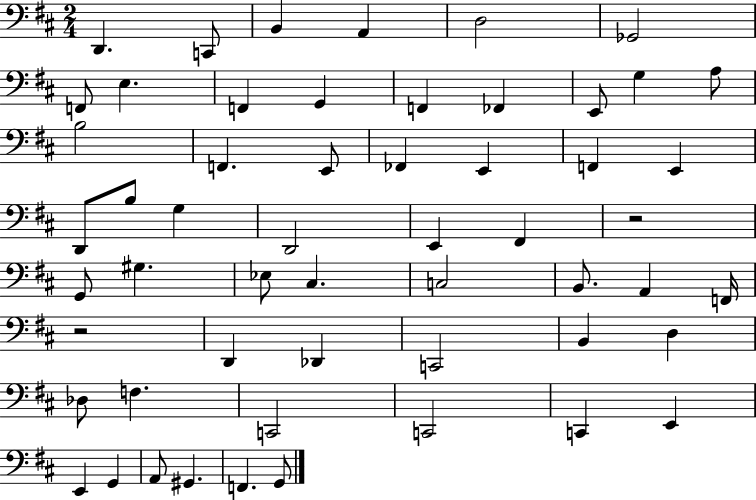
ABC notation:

X:1
T:
M:2/4
L:1/8
K:D clef=bass
D,,3 =C,, | B,,2 A,,2 | D,4 | _G,,4 |
=F,, E,3 | =F,,2 G,,2 | =F,,2 _F,,2 | E,, G,2 A, |
B,4 | =F,,3 E,, | _F,,2 E,,2 | =F,,2 E,,2 |
D,, B, G,2 | D,,4 | E,,2 F,,2 | z4 |
G,, ^G,3 | _E, C,3 | =C,4 | B,,3/2 A,,2 =F,,/2 |
z4 | D,,2 _D,,2 | =C,,4 | B,,2 D,2 |
_D, =F,3 | =C,,4 | =C,,4 | =C,,2 E,,2 |
E,,2 G,,2 | A,, ^G,,3 | =F,,3 G,, |]